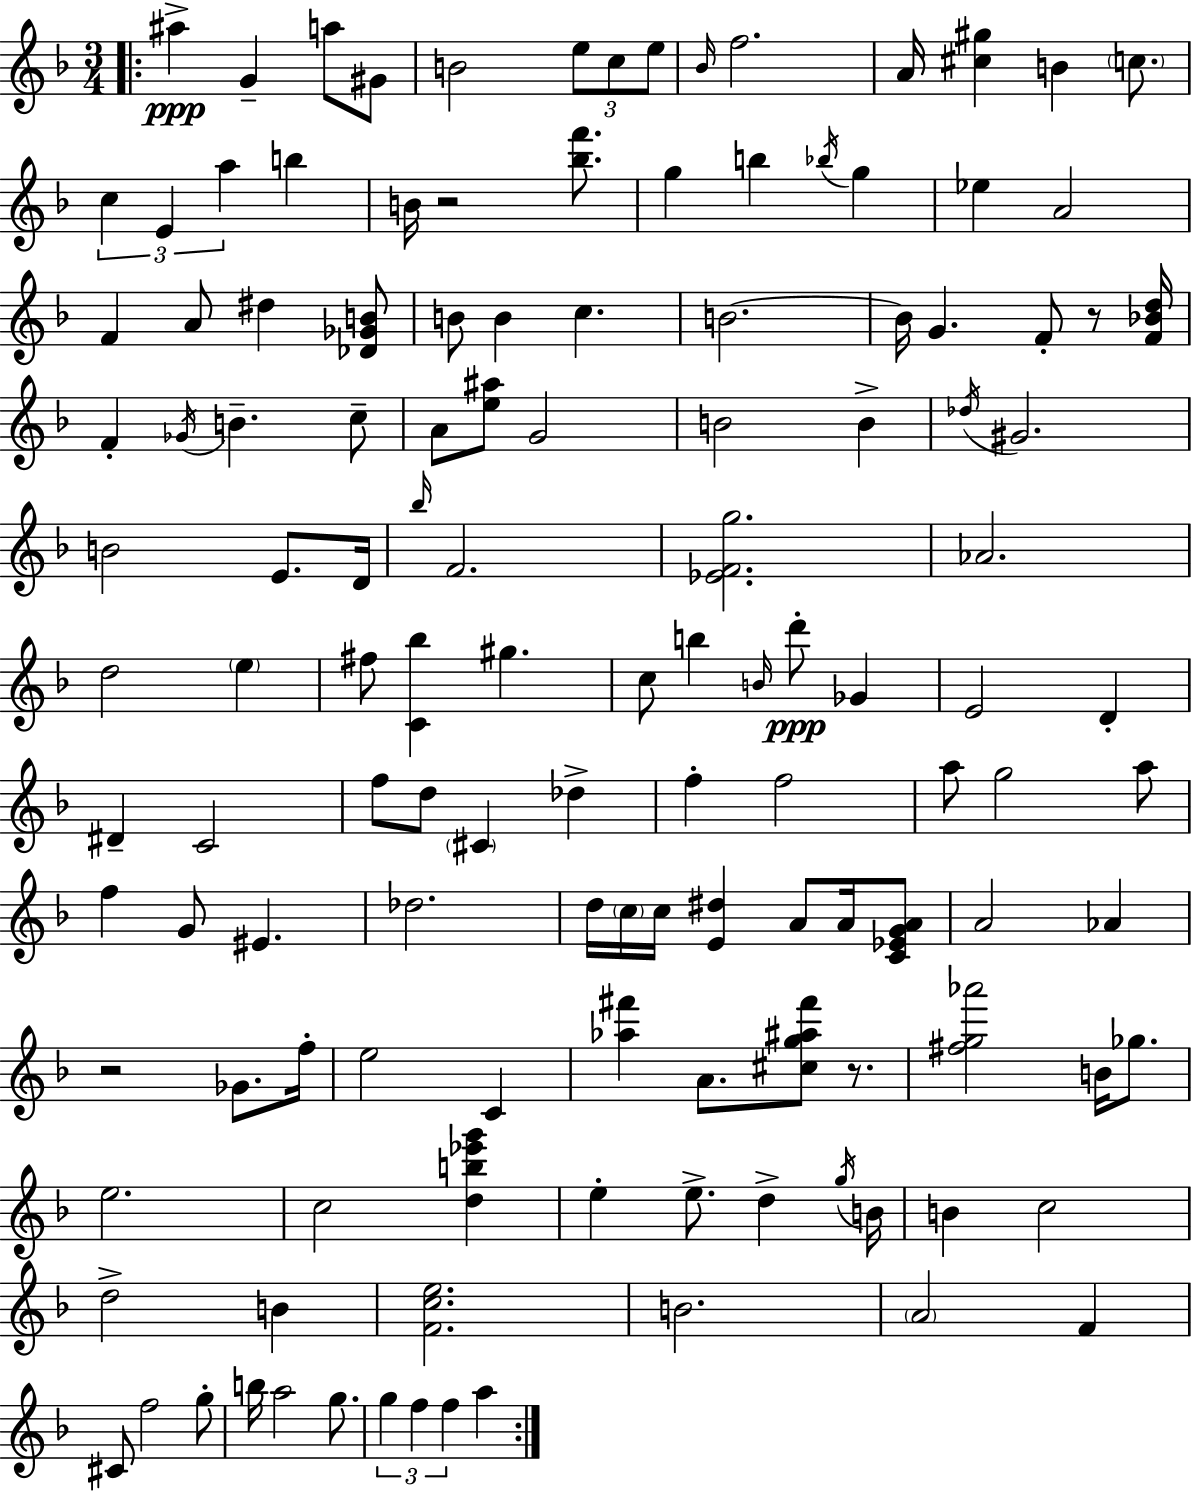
{
  \clef treble
  \numericTimeSignature
  \time 3/4
  \key d \minor
  \repeat volta 2 { \bar ".|:" ais''4->\ppp g'4-- a''8 gis'8 | b'2 \tuplet 3/2 { e''8 c''8 e''8 } | \grace { bes'16 } f''2. | a'16 <cis'' gis''>4 b'4 \parenthesize c''8. | \break \tuplet 3/2 { c''4 e'4 a''4 } b''4 | b'16 r2 <bes'' f'''>8. | g''4 b''4 \acciaccatura { bes''16 } g''4 | ees''4 a'2 | \break f'4 a'8 dis''4 <des' ges' b'>8 | b'8 b'4 c''4. | b'2.~ | b'16 g'4. f'8-. r8 <f' bes' d''>16 | \break f'4-. \acciaccatura { ges'16 } b'4.-- c''8-- | a'8 <e'' ais''>8 g'2 | b'2 b'4-> | \acciaccatura { des''16 } gis'2. | \break b'2 e'8. d'16 | \grace { bes''16 } f'2. | <ees' f' g''>2. | aes'2. | \break d''2 \parenthesize e''4 | fis''8 <c' bes''>4 gis''4. | c''8 b''4 \grace { b'16 } d'''8-.\ppp ges'4 | e'2 d'4-. | \break dis'4-- c'2 | f''8 d''8 \parenthesize cis'4 des''4-> | f''4-. f''2 | a''8 g''2 a''8 | \break f''4 g'8 eis'4. | des''2. | d''16 \parenthesize c''16 c''16 <e' dis''>4 a'8 a'16 <c' ees' g' a'>8 | a'2 aes'4 | \break r2 ges'8. f''16-. | e''2 c'4 | <aes'' fis'''>4 a'8. <cis'' g'' ais'' fis'''>8 r8. | <fis'' g'' aes'''>2 b'16 ges''8. | \break e''2. | c''2 <d'' b'' ees''' g'''>4 | e''4-. e''8.-> d''4-> \acciaccatura { g''16 } b'16 | b'4 c''2 | \break d''2-> b'4 | <f' c'' e''>2. | b'2. | \parenthesize a'2 f'4 | \break cis'8 f''2 g''8-. | b''16 a''2 g''8. | \tuplet 3/2 { g''4 f''4 f''4 } a''4 | }
}